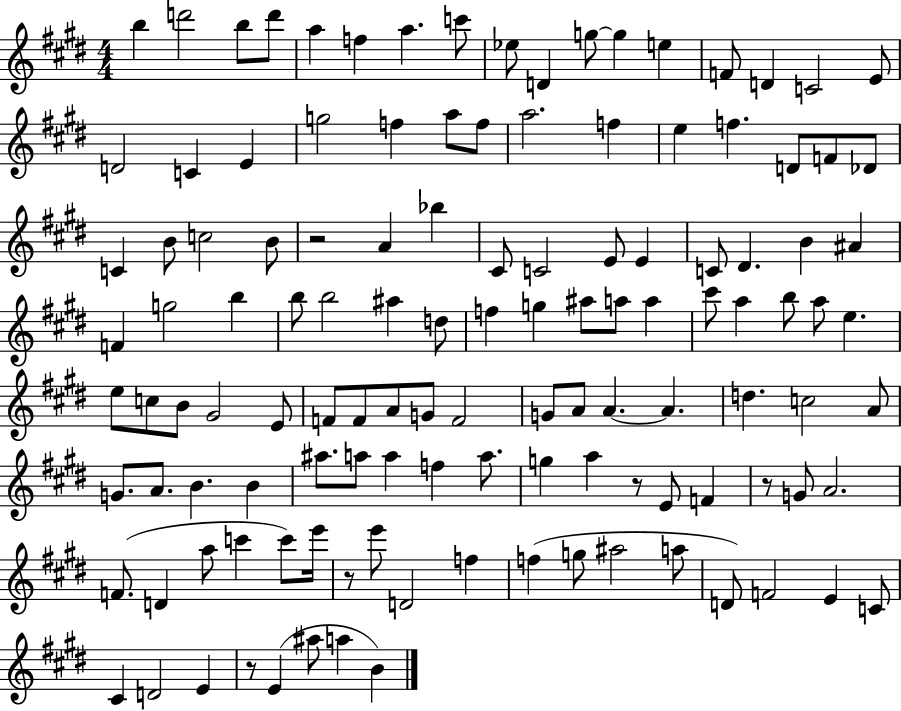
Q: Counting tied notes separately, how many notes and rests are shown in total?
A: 123